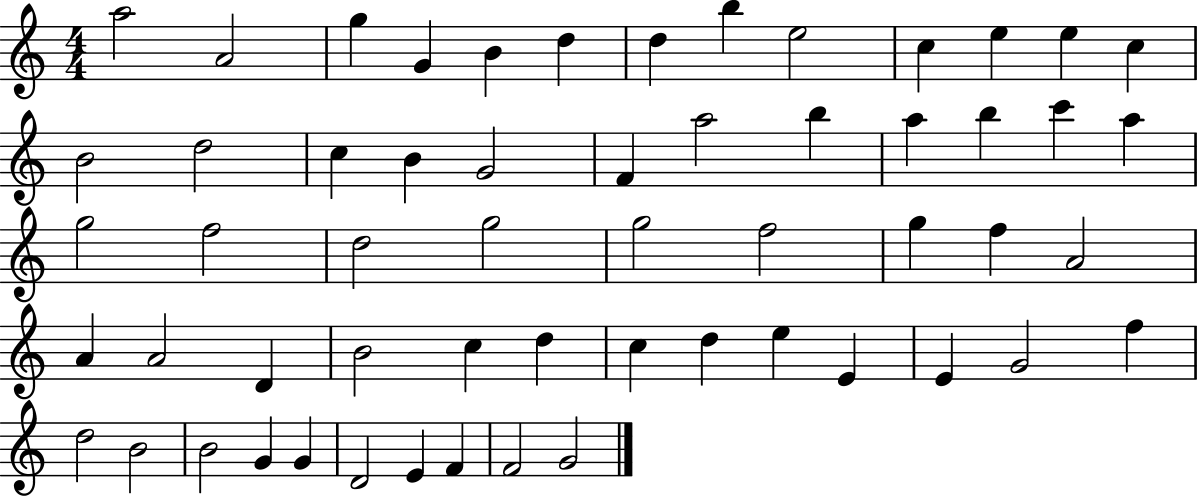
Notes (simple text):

A5/h A4/h G5/q G4/q B4/q D5/q D5/q B5/q E5/h C5/q E5/q E5/q C5/q B4/h D5/h C5/q B4/q G4/h F4/q A5/h B5/q A5/q B5/q C6/q A5/q G5/h F5/h D5/h G5/h G5/h F5/h G5/q F5/q A4/h A4/q A4/h D4/q B4/h C5/q D5/q C5/q D5/q E5/q E4/q E4/q G4/h F5/q D5/h B4/h B4/h G4/q G4/q D4/h E4/q F4/q F4/h G4/h